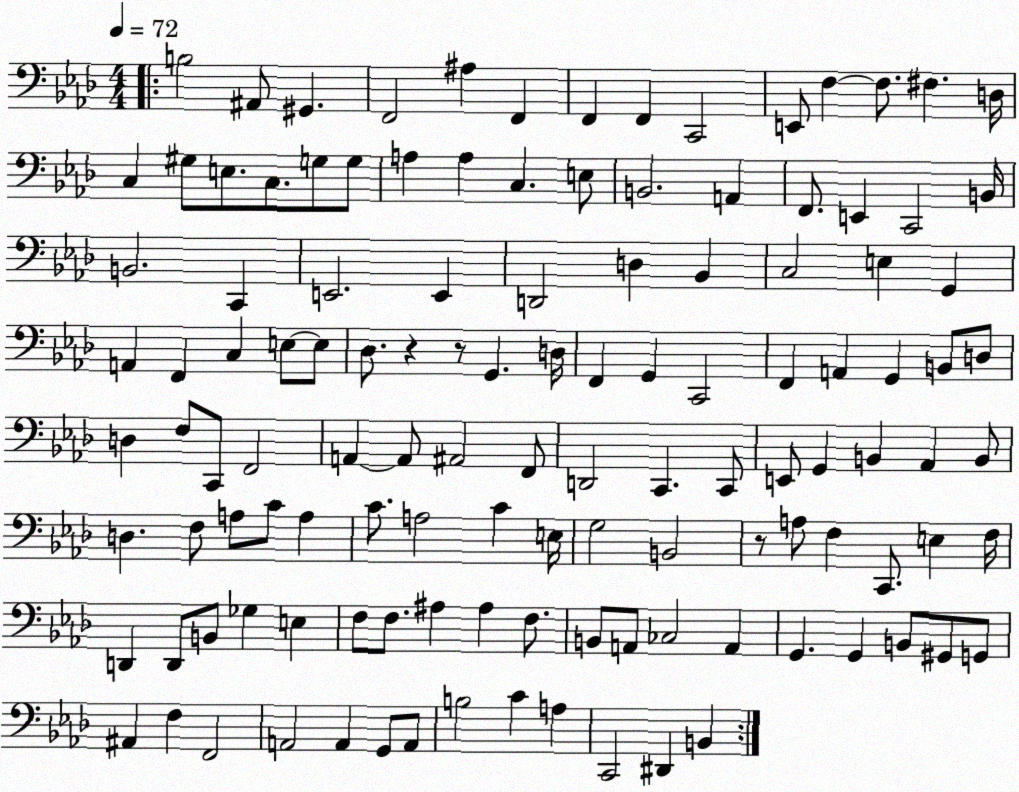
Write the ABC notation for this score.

X:1
T:
M:4/4
L:1/8
Q:1/4=72
K:Ab clef=bass
|: =B,4 ^A,, ^G,,3 | F,,4 ^A,2 F,,2 | F,,2 F,,2 C,,4 | =E,, F,2- F,3/2 ^F,3 =D,/2 |
C,2 ^G, =E,3/2 C,3/2 =G, =G, | =A,2 =A,2 C,3 =E, | =B,,6 =A,,2 | F,,3/2 =E,,2 C,,4 =B,,/2 |
=B,,6 C,,2 | =E,,6 =E,,2 | =D,,4 =D,2 B,,2 | C,4 =E,2 G,,2 |
=A,,2 F,,2 C,2 =E,- =E, | D,3/2 z2 z G,,3 =D,/2 | F,,2 G,,2 C,,4 | F,,2 =A,,2 G,,2 =B,, =D, |
=D,2 F, C,, F,,4 | =A,,2- =A,, ^A,,4 F,, | =D,,4 C,,3 C,, | =E,, G,,2 =B,,2 A,,2 =B,, |
=D,3 F, =A, C =A,2 | C3/2 =A,4 C2 =E,/2 | G,4 =B,,4 | z =A, F,2 C,,3/2 =E,2 F,/2 |
=D,,2 =D,, =B,, _G,2 =E,2 | F, F,3/2 ^A,2 ^A,2 F,3/2 | =B,, =A,, _C,4 =A,,2 | G,,3 G,,2 =B,, ^G,, =G,, |
^A,,2 F,2 F,,4 | =A,,4 =A,,2 G,, =A,, | =B,4 C2 =A,2 | C,,4 ^D,,2 =B,,2 :|